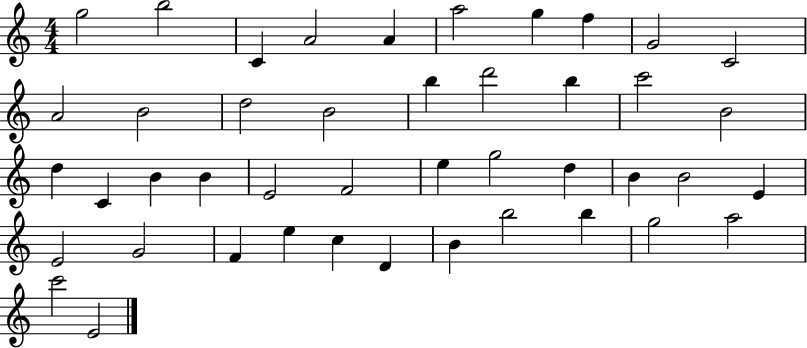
X:1
T:
M:4/4
L:1/8
K:C
g4 b4 | C2 A4 A2 | a4 g2 f2 | G4 C4 |
A4 B4 | d4 B4 | b2 d'4 b2 | c'4 B4 |
d2 C2 B2 B2 | E4 F4 | e2 g4 d2 | B2 B4 E2 |
E4 G4 | F2 e2 c2 D2 | B2 b4 b2 | g4 a4 |
c'4 E4 |]